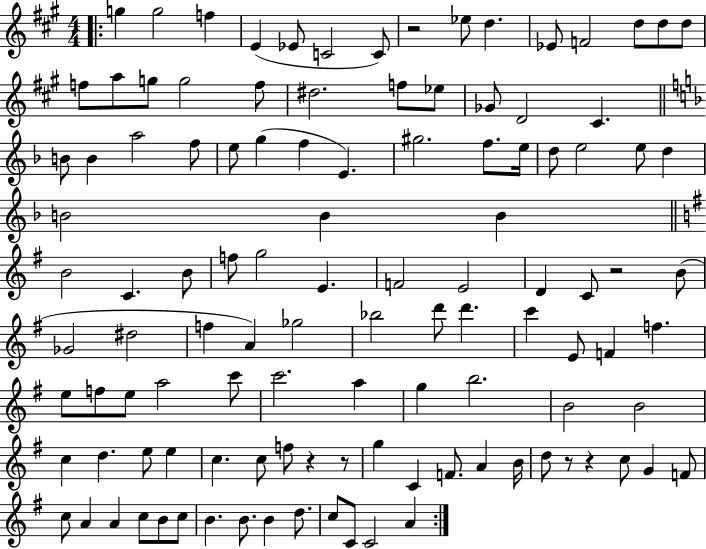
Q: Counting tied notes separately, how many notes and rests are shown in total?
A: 113